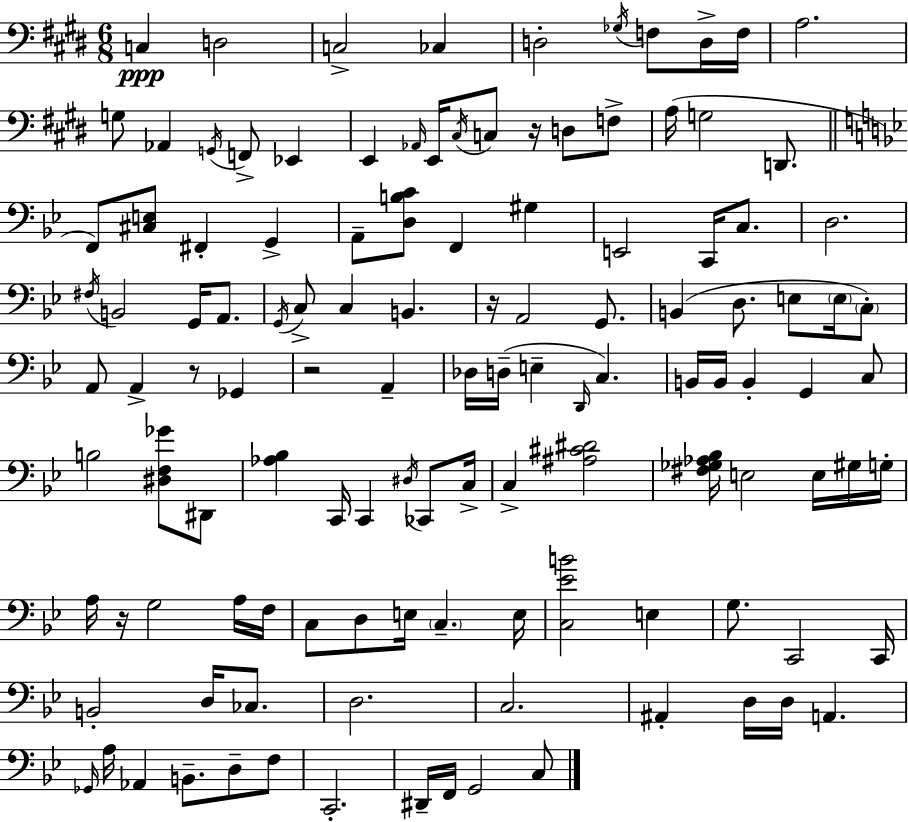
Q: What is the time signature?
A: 6/8